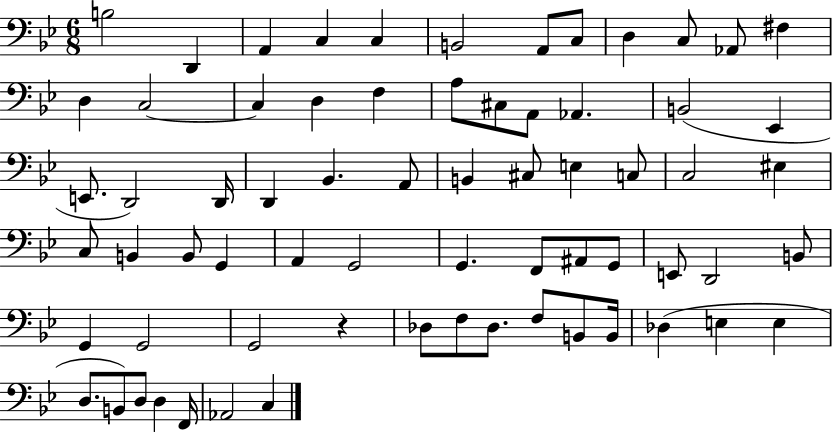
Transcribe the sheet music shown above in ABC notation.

X:1
T:
M:6/8
L:1/8
K:Bb clef=bass
=B,4 D,,2 | A,,2 C,2 C,2 | =B,,4 A,, C, | D,2 C, _A,, ^F,2 |
D,2 C,4- | C,2 D,2 F,2 | A, ^C, A,, _A,,3 | (=B,,4 E,,2 |
=E,,3/2 D,,4) D,,/2 | D,,2 B,,3 A,, | =B,,2 ^C, =E,2 =C, | C,4 ^E,2 |
C, =B,,2 =B,, G,,2 | A,,2 G,,4 | G,,3 F,, ^A,, G,, | =E,, D,,4 =B,, |
G,,2 G,,4 | G,,4 z2 | _D, F, _D,3/2 F, =B,, =B,,/2 | (_D,2 =E,2 =E,2 |
D,3/2 =B,,) D, D,2 F,,/2 | _A,,4 C,2 |]